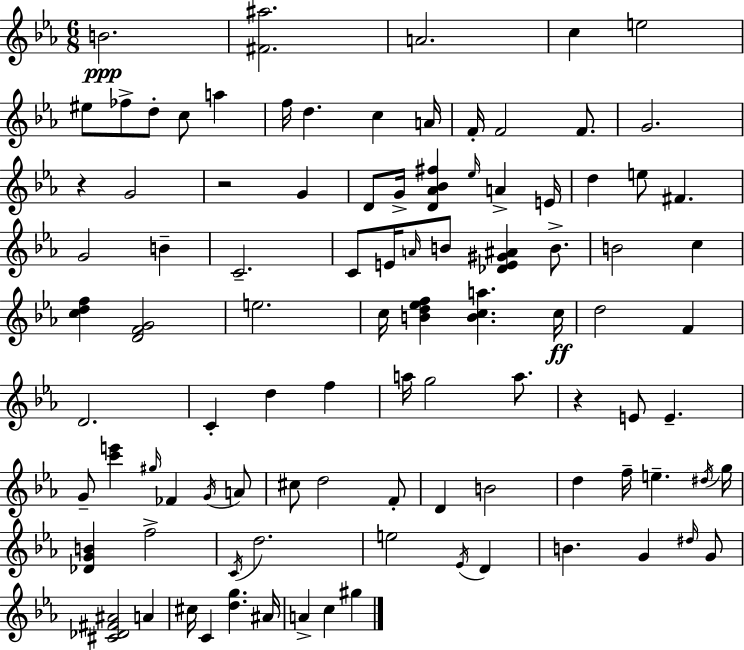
X:1
T:
M:6/8
L:1/8
K:Cm
!ppp!=B6 | [^F^a]6 | =A6 | c2 =e4 |
^e !accent!_f .d c =a2 | f/2 d3 c2 =A/2 | .F/2 F4 F3/2 | G6 |
z2 G4 | z4 G2 | D !accent!G/2 [DAB^f]2 {e/2} !accent!=A2 =E/2 | d2 =e ^F3 |
G4 !tenuto!=B2 | !tenuto!C6 | C =E/2 {=A/2} =B [_D=E^G^A]2 !accent!=B3/2 | =B4 c2 |
[cdf]2 [DFG]4 | =e6 | c/2 [=Bdef]2 [=Bc=a]3 !ff!c/2 | d4 F2 |
D6 | .C2 d2 f2 | =a/2 g4 =a3/2 | z2 =E !tenuto!=E3 |
!tenuto!G [c'=e']2 {^g/2} _F2 {/=G/2} =A | ^c d4 .F | D2 =B4 | d2 !tenuto!f/2 !tenuto!=e3 {/^d/2} g/2 |
[_DG=B]2 !accent!f4 | {/C/2} d6 | =e4 {/_E/2} D2 | =B3 G2 {^d/2} G |
[^C_D^F^A]4 =A2 | ^c/2 =C2 [dg]3 ^A/2 | !accent!=A2 c2 ^g2 |]